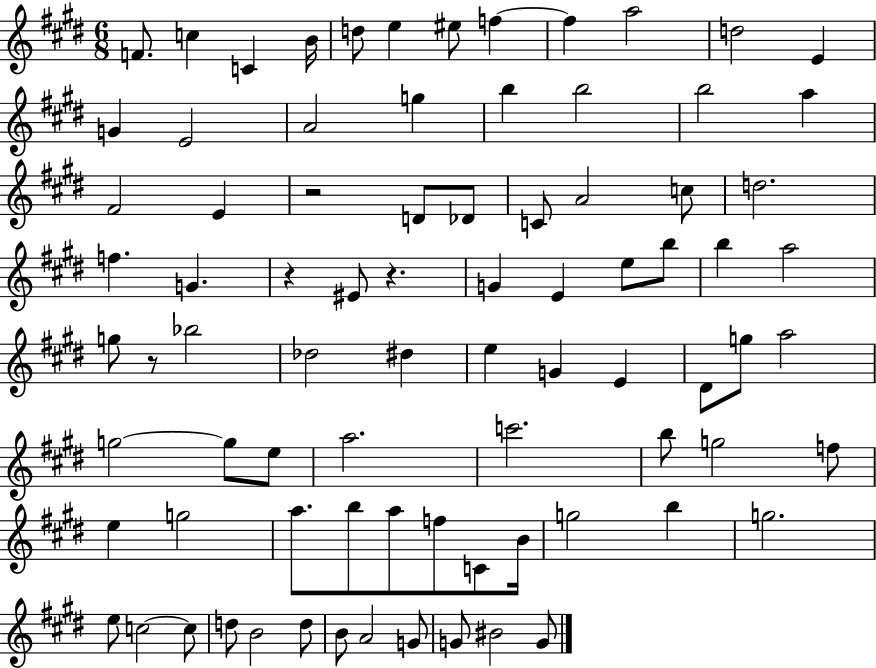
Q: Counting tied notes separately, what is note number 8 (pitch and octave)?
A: F5